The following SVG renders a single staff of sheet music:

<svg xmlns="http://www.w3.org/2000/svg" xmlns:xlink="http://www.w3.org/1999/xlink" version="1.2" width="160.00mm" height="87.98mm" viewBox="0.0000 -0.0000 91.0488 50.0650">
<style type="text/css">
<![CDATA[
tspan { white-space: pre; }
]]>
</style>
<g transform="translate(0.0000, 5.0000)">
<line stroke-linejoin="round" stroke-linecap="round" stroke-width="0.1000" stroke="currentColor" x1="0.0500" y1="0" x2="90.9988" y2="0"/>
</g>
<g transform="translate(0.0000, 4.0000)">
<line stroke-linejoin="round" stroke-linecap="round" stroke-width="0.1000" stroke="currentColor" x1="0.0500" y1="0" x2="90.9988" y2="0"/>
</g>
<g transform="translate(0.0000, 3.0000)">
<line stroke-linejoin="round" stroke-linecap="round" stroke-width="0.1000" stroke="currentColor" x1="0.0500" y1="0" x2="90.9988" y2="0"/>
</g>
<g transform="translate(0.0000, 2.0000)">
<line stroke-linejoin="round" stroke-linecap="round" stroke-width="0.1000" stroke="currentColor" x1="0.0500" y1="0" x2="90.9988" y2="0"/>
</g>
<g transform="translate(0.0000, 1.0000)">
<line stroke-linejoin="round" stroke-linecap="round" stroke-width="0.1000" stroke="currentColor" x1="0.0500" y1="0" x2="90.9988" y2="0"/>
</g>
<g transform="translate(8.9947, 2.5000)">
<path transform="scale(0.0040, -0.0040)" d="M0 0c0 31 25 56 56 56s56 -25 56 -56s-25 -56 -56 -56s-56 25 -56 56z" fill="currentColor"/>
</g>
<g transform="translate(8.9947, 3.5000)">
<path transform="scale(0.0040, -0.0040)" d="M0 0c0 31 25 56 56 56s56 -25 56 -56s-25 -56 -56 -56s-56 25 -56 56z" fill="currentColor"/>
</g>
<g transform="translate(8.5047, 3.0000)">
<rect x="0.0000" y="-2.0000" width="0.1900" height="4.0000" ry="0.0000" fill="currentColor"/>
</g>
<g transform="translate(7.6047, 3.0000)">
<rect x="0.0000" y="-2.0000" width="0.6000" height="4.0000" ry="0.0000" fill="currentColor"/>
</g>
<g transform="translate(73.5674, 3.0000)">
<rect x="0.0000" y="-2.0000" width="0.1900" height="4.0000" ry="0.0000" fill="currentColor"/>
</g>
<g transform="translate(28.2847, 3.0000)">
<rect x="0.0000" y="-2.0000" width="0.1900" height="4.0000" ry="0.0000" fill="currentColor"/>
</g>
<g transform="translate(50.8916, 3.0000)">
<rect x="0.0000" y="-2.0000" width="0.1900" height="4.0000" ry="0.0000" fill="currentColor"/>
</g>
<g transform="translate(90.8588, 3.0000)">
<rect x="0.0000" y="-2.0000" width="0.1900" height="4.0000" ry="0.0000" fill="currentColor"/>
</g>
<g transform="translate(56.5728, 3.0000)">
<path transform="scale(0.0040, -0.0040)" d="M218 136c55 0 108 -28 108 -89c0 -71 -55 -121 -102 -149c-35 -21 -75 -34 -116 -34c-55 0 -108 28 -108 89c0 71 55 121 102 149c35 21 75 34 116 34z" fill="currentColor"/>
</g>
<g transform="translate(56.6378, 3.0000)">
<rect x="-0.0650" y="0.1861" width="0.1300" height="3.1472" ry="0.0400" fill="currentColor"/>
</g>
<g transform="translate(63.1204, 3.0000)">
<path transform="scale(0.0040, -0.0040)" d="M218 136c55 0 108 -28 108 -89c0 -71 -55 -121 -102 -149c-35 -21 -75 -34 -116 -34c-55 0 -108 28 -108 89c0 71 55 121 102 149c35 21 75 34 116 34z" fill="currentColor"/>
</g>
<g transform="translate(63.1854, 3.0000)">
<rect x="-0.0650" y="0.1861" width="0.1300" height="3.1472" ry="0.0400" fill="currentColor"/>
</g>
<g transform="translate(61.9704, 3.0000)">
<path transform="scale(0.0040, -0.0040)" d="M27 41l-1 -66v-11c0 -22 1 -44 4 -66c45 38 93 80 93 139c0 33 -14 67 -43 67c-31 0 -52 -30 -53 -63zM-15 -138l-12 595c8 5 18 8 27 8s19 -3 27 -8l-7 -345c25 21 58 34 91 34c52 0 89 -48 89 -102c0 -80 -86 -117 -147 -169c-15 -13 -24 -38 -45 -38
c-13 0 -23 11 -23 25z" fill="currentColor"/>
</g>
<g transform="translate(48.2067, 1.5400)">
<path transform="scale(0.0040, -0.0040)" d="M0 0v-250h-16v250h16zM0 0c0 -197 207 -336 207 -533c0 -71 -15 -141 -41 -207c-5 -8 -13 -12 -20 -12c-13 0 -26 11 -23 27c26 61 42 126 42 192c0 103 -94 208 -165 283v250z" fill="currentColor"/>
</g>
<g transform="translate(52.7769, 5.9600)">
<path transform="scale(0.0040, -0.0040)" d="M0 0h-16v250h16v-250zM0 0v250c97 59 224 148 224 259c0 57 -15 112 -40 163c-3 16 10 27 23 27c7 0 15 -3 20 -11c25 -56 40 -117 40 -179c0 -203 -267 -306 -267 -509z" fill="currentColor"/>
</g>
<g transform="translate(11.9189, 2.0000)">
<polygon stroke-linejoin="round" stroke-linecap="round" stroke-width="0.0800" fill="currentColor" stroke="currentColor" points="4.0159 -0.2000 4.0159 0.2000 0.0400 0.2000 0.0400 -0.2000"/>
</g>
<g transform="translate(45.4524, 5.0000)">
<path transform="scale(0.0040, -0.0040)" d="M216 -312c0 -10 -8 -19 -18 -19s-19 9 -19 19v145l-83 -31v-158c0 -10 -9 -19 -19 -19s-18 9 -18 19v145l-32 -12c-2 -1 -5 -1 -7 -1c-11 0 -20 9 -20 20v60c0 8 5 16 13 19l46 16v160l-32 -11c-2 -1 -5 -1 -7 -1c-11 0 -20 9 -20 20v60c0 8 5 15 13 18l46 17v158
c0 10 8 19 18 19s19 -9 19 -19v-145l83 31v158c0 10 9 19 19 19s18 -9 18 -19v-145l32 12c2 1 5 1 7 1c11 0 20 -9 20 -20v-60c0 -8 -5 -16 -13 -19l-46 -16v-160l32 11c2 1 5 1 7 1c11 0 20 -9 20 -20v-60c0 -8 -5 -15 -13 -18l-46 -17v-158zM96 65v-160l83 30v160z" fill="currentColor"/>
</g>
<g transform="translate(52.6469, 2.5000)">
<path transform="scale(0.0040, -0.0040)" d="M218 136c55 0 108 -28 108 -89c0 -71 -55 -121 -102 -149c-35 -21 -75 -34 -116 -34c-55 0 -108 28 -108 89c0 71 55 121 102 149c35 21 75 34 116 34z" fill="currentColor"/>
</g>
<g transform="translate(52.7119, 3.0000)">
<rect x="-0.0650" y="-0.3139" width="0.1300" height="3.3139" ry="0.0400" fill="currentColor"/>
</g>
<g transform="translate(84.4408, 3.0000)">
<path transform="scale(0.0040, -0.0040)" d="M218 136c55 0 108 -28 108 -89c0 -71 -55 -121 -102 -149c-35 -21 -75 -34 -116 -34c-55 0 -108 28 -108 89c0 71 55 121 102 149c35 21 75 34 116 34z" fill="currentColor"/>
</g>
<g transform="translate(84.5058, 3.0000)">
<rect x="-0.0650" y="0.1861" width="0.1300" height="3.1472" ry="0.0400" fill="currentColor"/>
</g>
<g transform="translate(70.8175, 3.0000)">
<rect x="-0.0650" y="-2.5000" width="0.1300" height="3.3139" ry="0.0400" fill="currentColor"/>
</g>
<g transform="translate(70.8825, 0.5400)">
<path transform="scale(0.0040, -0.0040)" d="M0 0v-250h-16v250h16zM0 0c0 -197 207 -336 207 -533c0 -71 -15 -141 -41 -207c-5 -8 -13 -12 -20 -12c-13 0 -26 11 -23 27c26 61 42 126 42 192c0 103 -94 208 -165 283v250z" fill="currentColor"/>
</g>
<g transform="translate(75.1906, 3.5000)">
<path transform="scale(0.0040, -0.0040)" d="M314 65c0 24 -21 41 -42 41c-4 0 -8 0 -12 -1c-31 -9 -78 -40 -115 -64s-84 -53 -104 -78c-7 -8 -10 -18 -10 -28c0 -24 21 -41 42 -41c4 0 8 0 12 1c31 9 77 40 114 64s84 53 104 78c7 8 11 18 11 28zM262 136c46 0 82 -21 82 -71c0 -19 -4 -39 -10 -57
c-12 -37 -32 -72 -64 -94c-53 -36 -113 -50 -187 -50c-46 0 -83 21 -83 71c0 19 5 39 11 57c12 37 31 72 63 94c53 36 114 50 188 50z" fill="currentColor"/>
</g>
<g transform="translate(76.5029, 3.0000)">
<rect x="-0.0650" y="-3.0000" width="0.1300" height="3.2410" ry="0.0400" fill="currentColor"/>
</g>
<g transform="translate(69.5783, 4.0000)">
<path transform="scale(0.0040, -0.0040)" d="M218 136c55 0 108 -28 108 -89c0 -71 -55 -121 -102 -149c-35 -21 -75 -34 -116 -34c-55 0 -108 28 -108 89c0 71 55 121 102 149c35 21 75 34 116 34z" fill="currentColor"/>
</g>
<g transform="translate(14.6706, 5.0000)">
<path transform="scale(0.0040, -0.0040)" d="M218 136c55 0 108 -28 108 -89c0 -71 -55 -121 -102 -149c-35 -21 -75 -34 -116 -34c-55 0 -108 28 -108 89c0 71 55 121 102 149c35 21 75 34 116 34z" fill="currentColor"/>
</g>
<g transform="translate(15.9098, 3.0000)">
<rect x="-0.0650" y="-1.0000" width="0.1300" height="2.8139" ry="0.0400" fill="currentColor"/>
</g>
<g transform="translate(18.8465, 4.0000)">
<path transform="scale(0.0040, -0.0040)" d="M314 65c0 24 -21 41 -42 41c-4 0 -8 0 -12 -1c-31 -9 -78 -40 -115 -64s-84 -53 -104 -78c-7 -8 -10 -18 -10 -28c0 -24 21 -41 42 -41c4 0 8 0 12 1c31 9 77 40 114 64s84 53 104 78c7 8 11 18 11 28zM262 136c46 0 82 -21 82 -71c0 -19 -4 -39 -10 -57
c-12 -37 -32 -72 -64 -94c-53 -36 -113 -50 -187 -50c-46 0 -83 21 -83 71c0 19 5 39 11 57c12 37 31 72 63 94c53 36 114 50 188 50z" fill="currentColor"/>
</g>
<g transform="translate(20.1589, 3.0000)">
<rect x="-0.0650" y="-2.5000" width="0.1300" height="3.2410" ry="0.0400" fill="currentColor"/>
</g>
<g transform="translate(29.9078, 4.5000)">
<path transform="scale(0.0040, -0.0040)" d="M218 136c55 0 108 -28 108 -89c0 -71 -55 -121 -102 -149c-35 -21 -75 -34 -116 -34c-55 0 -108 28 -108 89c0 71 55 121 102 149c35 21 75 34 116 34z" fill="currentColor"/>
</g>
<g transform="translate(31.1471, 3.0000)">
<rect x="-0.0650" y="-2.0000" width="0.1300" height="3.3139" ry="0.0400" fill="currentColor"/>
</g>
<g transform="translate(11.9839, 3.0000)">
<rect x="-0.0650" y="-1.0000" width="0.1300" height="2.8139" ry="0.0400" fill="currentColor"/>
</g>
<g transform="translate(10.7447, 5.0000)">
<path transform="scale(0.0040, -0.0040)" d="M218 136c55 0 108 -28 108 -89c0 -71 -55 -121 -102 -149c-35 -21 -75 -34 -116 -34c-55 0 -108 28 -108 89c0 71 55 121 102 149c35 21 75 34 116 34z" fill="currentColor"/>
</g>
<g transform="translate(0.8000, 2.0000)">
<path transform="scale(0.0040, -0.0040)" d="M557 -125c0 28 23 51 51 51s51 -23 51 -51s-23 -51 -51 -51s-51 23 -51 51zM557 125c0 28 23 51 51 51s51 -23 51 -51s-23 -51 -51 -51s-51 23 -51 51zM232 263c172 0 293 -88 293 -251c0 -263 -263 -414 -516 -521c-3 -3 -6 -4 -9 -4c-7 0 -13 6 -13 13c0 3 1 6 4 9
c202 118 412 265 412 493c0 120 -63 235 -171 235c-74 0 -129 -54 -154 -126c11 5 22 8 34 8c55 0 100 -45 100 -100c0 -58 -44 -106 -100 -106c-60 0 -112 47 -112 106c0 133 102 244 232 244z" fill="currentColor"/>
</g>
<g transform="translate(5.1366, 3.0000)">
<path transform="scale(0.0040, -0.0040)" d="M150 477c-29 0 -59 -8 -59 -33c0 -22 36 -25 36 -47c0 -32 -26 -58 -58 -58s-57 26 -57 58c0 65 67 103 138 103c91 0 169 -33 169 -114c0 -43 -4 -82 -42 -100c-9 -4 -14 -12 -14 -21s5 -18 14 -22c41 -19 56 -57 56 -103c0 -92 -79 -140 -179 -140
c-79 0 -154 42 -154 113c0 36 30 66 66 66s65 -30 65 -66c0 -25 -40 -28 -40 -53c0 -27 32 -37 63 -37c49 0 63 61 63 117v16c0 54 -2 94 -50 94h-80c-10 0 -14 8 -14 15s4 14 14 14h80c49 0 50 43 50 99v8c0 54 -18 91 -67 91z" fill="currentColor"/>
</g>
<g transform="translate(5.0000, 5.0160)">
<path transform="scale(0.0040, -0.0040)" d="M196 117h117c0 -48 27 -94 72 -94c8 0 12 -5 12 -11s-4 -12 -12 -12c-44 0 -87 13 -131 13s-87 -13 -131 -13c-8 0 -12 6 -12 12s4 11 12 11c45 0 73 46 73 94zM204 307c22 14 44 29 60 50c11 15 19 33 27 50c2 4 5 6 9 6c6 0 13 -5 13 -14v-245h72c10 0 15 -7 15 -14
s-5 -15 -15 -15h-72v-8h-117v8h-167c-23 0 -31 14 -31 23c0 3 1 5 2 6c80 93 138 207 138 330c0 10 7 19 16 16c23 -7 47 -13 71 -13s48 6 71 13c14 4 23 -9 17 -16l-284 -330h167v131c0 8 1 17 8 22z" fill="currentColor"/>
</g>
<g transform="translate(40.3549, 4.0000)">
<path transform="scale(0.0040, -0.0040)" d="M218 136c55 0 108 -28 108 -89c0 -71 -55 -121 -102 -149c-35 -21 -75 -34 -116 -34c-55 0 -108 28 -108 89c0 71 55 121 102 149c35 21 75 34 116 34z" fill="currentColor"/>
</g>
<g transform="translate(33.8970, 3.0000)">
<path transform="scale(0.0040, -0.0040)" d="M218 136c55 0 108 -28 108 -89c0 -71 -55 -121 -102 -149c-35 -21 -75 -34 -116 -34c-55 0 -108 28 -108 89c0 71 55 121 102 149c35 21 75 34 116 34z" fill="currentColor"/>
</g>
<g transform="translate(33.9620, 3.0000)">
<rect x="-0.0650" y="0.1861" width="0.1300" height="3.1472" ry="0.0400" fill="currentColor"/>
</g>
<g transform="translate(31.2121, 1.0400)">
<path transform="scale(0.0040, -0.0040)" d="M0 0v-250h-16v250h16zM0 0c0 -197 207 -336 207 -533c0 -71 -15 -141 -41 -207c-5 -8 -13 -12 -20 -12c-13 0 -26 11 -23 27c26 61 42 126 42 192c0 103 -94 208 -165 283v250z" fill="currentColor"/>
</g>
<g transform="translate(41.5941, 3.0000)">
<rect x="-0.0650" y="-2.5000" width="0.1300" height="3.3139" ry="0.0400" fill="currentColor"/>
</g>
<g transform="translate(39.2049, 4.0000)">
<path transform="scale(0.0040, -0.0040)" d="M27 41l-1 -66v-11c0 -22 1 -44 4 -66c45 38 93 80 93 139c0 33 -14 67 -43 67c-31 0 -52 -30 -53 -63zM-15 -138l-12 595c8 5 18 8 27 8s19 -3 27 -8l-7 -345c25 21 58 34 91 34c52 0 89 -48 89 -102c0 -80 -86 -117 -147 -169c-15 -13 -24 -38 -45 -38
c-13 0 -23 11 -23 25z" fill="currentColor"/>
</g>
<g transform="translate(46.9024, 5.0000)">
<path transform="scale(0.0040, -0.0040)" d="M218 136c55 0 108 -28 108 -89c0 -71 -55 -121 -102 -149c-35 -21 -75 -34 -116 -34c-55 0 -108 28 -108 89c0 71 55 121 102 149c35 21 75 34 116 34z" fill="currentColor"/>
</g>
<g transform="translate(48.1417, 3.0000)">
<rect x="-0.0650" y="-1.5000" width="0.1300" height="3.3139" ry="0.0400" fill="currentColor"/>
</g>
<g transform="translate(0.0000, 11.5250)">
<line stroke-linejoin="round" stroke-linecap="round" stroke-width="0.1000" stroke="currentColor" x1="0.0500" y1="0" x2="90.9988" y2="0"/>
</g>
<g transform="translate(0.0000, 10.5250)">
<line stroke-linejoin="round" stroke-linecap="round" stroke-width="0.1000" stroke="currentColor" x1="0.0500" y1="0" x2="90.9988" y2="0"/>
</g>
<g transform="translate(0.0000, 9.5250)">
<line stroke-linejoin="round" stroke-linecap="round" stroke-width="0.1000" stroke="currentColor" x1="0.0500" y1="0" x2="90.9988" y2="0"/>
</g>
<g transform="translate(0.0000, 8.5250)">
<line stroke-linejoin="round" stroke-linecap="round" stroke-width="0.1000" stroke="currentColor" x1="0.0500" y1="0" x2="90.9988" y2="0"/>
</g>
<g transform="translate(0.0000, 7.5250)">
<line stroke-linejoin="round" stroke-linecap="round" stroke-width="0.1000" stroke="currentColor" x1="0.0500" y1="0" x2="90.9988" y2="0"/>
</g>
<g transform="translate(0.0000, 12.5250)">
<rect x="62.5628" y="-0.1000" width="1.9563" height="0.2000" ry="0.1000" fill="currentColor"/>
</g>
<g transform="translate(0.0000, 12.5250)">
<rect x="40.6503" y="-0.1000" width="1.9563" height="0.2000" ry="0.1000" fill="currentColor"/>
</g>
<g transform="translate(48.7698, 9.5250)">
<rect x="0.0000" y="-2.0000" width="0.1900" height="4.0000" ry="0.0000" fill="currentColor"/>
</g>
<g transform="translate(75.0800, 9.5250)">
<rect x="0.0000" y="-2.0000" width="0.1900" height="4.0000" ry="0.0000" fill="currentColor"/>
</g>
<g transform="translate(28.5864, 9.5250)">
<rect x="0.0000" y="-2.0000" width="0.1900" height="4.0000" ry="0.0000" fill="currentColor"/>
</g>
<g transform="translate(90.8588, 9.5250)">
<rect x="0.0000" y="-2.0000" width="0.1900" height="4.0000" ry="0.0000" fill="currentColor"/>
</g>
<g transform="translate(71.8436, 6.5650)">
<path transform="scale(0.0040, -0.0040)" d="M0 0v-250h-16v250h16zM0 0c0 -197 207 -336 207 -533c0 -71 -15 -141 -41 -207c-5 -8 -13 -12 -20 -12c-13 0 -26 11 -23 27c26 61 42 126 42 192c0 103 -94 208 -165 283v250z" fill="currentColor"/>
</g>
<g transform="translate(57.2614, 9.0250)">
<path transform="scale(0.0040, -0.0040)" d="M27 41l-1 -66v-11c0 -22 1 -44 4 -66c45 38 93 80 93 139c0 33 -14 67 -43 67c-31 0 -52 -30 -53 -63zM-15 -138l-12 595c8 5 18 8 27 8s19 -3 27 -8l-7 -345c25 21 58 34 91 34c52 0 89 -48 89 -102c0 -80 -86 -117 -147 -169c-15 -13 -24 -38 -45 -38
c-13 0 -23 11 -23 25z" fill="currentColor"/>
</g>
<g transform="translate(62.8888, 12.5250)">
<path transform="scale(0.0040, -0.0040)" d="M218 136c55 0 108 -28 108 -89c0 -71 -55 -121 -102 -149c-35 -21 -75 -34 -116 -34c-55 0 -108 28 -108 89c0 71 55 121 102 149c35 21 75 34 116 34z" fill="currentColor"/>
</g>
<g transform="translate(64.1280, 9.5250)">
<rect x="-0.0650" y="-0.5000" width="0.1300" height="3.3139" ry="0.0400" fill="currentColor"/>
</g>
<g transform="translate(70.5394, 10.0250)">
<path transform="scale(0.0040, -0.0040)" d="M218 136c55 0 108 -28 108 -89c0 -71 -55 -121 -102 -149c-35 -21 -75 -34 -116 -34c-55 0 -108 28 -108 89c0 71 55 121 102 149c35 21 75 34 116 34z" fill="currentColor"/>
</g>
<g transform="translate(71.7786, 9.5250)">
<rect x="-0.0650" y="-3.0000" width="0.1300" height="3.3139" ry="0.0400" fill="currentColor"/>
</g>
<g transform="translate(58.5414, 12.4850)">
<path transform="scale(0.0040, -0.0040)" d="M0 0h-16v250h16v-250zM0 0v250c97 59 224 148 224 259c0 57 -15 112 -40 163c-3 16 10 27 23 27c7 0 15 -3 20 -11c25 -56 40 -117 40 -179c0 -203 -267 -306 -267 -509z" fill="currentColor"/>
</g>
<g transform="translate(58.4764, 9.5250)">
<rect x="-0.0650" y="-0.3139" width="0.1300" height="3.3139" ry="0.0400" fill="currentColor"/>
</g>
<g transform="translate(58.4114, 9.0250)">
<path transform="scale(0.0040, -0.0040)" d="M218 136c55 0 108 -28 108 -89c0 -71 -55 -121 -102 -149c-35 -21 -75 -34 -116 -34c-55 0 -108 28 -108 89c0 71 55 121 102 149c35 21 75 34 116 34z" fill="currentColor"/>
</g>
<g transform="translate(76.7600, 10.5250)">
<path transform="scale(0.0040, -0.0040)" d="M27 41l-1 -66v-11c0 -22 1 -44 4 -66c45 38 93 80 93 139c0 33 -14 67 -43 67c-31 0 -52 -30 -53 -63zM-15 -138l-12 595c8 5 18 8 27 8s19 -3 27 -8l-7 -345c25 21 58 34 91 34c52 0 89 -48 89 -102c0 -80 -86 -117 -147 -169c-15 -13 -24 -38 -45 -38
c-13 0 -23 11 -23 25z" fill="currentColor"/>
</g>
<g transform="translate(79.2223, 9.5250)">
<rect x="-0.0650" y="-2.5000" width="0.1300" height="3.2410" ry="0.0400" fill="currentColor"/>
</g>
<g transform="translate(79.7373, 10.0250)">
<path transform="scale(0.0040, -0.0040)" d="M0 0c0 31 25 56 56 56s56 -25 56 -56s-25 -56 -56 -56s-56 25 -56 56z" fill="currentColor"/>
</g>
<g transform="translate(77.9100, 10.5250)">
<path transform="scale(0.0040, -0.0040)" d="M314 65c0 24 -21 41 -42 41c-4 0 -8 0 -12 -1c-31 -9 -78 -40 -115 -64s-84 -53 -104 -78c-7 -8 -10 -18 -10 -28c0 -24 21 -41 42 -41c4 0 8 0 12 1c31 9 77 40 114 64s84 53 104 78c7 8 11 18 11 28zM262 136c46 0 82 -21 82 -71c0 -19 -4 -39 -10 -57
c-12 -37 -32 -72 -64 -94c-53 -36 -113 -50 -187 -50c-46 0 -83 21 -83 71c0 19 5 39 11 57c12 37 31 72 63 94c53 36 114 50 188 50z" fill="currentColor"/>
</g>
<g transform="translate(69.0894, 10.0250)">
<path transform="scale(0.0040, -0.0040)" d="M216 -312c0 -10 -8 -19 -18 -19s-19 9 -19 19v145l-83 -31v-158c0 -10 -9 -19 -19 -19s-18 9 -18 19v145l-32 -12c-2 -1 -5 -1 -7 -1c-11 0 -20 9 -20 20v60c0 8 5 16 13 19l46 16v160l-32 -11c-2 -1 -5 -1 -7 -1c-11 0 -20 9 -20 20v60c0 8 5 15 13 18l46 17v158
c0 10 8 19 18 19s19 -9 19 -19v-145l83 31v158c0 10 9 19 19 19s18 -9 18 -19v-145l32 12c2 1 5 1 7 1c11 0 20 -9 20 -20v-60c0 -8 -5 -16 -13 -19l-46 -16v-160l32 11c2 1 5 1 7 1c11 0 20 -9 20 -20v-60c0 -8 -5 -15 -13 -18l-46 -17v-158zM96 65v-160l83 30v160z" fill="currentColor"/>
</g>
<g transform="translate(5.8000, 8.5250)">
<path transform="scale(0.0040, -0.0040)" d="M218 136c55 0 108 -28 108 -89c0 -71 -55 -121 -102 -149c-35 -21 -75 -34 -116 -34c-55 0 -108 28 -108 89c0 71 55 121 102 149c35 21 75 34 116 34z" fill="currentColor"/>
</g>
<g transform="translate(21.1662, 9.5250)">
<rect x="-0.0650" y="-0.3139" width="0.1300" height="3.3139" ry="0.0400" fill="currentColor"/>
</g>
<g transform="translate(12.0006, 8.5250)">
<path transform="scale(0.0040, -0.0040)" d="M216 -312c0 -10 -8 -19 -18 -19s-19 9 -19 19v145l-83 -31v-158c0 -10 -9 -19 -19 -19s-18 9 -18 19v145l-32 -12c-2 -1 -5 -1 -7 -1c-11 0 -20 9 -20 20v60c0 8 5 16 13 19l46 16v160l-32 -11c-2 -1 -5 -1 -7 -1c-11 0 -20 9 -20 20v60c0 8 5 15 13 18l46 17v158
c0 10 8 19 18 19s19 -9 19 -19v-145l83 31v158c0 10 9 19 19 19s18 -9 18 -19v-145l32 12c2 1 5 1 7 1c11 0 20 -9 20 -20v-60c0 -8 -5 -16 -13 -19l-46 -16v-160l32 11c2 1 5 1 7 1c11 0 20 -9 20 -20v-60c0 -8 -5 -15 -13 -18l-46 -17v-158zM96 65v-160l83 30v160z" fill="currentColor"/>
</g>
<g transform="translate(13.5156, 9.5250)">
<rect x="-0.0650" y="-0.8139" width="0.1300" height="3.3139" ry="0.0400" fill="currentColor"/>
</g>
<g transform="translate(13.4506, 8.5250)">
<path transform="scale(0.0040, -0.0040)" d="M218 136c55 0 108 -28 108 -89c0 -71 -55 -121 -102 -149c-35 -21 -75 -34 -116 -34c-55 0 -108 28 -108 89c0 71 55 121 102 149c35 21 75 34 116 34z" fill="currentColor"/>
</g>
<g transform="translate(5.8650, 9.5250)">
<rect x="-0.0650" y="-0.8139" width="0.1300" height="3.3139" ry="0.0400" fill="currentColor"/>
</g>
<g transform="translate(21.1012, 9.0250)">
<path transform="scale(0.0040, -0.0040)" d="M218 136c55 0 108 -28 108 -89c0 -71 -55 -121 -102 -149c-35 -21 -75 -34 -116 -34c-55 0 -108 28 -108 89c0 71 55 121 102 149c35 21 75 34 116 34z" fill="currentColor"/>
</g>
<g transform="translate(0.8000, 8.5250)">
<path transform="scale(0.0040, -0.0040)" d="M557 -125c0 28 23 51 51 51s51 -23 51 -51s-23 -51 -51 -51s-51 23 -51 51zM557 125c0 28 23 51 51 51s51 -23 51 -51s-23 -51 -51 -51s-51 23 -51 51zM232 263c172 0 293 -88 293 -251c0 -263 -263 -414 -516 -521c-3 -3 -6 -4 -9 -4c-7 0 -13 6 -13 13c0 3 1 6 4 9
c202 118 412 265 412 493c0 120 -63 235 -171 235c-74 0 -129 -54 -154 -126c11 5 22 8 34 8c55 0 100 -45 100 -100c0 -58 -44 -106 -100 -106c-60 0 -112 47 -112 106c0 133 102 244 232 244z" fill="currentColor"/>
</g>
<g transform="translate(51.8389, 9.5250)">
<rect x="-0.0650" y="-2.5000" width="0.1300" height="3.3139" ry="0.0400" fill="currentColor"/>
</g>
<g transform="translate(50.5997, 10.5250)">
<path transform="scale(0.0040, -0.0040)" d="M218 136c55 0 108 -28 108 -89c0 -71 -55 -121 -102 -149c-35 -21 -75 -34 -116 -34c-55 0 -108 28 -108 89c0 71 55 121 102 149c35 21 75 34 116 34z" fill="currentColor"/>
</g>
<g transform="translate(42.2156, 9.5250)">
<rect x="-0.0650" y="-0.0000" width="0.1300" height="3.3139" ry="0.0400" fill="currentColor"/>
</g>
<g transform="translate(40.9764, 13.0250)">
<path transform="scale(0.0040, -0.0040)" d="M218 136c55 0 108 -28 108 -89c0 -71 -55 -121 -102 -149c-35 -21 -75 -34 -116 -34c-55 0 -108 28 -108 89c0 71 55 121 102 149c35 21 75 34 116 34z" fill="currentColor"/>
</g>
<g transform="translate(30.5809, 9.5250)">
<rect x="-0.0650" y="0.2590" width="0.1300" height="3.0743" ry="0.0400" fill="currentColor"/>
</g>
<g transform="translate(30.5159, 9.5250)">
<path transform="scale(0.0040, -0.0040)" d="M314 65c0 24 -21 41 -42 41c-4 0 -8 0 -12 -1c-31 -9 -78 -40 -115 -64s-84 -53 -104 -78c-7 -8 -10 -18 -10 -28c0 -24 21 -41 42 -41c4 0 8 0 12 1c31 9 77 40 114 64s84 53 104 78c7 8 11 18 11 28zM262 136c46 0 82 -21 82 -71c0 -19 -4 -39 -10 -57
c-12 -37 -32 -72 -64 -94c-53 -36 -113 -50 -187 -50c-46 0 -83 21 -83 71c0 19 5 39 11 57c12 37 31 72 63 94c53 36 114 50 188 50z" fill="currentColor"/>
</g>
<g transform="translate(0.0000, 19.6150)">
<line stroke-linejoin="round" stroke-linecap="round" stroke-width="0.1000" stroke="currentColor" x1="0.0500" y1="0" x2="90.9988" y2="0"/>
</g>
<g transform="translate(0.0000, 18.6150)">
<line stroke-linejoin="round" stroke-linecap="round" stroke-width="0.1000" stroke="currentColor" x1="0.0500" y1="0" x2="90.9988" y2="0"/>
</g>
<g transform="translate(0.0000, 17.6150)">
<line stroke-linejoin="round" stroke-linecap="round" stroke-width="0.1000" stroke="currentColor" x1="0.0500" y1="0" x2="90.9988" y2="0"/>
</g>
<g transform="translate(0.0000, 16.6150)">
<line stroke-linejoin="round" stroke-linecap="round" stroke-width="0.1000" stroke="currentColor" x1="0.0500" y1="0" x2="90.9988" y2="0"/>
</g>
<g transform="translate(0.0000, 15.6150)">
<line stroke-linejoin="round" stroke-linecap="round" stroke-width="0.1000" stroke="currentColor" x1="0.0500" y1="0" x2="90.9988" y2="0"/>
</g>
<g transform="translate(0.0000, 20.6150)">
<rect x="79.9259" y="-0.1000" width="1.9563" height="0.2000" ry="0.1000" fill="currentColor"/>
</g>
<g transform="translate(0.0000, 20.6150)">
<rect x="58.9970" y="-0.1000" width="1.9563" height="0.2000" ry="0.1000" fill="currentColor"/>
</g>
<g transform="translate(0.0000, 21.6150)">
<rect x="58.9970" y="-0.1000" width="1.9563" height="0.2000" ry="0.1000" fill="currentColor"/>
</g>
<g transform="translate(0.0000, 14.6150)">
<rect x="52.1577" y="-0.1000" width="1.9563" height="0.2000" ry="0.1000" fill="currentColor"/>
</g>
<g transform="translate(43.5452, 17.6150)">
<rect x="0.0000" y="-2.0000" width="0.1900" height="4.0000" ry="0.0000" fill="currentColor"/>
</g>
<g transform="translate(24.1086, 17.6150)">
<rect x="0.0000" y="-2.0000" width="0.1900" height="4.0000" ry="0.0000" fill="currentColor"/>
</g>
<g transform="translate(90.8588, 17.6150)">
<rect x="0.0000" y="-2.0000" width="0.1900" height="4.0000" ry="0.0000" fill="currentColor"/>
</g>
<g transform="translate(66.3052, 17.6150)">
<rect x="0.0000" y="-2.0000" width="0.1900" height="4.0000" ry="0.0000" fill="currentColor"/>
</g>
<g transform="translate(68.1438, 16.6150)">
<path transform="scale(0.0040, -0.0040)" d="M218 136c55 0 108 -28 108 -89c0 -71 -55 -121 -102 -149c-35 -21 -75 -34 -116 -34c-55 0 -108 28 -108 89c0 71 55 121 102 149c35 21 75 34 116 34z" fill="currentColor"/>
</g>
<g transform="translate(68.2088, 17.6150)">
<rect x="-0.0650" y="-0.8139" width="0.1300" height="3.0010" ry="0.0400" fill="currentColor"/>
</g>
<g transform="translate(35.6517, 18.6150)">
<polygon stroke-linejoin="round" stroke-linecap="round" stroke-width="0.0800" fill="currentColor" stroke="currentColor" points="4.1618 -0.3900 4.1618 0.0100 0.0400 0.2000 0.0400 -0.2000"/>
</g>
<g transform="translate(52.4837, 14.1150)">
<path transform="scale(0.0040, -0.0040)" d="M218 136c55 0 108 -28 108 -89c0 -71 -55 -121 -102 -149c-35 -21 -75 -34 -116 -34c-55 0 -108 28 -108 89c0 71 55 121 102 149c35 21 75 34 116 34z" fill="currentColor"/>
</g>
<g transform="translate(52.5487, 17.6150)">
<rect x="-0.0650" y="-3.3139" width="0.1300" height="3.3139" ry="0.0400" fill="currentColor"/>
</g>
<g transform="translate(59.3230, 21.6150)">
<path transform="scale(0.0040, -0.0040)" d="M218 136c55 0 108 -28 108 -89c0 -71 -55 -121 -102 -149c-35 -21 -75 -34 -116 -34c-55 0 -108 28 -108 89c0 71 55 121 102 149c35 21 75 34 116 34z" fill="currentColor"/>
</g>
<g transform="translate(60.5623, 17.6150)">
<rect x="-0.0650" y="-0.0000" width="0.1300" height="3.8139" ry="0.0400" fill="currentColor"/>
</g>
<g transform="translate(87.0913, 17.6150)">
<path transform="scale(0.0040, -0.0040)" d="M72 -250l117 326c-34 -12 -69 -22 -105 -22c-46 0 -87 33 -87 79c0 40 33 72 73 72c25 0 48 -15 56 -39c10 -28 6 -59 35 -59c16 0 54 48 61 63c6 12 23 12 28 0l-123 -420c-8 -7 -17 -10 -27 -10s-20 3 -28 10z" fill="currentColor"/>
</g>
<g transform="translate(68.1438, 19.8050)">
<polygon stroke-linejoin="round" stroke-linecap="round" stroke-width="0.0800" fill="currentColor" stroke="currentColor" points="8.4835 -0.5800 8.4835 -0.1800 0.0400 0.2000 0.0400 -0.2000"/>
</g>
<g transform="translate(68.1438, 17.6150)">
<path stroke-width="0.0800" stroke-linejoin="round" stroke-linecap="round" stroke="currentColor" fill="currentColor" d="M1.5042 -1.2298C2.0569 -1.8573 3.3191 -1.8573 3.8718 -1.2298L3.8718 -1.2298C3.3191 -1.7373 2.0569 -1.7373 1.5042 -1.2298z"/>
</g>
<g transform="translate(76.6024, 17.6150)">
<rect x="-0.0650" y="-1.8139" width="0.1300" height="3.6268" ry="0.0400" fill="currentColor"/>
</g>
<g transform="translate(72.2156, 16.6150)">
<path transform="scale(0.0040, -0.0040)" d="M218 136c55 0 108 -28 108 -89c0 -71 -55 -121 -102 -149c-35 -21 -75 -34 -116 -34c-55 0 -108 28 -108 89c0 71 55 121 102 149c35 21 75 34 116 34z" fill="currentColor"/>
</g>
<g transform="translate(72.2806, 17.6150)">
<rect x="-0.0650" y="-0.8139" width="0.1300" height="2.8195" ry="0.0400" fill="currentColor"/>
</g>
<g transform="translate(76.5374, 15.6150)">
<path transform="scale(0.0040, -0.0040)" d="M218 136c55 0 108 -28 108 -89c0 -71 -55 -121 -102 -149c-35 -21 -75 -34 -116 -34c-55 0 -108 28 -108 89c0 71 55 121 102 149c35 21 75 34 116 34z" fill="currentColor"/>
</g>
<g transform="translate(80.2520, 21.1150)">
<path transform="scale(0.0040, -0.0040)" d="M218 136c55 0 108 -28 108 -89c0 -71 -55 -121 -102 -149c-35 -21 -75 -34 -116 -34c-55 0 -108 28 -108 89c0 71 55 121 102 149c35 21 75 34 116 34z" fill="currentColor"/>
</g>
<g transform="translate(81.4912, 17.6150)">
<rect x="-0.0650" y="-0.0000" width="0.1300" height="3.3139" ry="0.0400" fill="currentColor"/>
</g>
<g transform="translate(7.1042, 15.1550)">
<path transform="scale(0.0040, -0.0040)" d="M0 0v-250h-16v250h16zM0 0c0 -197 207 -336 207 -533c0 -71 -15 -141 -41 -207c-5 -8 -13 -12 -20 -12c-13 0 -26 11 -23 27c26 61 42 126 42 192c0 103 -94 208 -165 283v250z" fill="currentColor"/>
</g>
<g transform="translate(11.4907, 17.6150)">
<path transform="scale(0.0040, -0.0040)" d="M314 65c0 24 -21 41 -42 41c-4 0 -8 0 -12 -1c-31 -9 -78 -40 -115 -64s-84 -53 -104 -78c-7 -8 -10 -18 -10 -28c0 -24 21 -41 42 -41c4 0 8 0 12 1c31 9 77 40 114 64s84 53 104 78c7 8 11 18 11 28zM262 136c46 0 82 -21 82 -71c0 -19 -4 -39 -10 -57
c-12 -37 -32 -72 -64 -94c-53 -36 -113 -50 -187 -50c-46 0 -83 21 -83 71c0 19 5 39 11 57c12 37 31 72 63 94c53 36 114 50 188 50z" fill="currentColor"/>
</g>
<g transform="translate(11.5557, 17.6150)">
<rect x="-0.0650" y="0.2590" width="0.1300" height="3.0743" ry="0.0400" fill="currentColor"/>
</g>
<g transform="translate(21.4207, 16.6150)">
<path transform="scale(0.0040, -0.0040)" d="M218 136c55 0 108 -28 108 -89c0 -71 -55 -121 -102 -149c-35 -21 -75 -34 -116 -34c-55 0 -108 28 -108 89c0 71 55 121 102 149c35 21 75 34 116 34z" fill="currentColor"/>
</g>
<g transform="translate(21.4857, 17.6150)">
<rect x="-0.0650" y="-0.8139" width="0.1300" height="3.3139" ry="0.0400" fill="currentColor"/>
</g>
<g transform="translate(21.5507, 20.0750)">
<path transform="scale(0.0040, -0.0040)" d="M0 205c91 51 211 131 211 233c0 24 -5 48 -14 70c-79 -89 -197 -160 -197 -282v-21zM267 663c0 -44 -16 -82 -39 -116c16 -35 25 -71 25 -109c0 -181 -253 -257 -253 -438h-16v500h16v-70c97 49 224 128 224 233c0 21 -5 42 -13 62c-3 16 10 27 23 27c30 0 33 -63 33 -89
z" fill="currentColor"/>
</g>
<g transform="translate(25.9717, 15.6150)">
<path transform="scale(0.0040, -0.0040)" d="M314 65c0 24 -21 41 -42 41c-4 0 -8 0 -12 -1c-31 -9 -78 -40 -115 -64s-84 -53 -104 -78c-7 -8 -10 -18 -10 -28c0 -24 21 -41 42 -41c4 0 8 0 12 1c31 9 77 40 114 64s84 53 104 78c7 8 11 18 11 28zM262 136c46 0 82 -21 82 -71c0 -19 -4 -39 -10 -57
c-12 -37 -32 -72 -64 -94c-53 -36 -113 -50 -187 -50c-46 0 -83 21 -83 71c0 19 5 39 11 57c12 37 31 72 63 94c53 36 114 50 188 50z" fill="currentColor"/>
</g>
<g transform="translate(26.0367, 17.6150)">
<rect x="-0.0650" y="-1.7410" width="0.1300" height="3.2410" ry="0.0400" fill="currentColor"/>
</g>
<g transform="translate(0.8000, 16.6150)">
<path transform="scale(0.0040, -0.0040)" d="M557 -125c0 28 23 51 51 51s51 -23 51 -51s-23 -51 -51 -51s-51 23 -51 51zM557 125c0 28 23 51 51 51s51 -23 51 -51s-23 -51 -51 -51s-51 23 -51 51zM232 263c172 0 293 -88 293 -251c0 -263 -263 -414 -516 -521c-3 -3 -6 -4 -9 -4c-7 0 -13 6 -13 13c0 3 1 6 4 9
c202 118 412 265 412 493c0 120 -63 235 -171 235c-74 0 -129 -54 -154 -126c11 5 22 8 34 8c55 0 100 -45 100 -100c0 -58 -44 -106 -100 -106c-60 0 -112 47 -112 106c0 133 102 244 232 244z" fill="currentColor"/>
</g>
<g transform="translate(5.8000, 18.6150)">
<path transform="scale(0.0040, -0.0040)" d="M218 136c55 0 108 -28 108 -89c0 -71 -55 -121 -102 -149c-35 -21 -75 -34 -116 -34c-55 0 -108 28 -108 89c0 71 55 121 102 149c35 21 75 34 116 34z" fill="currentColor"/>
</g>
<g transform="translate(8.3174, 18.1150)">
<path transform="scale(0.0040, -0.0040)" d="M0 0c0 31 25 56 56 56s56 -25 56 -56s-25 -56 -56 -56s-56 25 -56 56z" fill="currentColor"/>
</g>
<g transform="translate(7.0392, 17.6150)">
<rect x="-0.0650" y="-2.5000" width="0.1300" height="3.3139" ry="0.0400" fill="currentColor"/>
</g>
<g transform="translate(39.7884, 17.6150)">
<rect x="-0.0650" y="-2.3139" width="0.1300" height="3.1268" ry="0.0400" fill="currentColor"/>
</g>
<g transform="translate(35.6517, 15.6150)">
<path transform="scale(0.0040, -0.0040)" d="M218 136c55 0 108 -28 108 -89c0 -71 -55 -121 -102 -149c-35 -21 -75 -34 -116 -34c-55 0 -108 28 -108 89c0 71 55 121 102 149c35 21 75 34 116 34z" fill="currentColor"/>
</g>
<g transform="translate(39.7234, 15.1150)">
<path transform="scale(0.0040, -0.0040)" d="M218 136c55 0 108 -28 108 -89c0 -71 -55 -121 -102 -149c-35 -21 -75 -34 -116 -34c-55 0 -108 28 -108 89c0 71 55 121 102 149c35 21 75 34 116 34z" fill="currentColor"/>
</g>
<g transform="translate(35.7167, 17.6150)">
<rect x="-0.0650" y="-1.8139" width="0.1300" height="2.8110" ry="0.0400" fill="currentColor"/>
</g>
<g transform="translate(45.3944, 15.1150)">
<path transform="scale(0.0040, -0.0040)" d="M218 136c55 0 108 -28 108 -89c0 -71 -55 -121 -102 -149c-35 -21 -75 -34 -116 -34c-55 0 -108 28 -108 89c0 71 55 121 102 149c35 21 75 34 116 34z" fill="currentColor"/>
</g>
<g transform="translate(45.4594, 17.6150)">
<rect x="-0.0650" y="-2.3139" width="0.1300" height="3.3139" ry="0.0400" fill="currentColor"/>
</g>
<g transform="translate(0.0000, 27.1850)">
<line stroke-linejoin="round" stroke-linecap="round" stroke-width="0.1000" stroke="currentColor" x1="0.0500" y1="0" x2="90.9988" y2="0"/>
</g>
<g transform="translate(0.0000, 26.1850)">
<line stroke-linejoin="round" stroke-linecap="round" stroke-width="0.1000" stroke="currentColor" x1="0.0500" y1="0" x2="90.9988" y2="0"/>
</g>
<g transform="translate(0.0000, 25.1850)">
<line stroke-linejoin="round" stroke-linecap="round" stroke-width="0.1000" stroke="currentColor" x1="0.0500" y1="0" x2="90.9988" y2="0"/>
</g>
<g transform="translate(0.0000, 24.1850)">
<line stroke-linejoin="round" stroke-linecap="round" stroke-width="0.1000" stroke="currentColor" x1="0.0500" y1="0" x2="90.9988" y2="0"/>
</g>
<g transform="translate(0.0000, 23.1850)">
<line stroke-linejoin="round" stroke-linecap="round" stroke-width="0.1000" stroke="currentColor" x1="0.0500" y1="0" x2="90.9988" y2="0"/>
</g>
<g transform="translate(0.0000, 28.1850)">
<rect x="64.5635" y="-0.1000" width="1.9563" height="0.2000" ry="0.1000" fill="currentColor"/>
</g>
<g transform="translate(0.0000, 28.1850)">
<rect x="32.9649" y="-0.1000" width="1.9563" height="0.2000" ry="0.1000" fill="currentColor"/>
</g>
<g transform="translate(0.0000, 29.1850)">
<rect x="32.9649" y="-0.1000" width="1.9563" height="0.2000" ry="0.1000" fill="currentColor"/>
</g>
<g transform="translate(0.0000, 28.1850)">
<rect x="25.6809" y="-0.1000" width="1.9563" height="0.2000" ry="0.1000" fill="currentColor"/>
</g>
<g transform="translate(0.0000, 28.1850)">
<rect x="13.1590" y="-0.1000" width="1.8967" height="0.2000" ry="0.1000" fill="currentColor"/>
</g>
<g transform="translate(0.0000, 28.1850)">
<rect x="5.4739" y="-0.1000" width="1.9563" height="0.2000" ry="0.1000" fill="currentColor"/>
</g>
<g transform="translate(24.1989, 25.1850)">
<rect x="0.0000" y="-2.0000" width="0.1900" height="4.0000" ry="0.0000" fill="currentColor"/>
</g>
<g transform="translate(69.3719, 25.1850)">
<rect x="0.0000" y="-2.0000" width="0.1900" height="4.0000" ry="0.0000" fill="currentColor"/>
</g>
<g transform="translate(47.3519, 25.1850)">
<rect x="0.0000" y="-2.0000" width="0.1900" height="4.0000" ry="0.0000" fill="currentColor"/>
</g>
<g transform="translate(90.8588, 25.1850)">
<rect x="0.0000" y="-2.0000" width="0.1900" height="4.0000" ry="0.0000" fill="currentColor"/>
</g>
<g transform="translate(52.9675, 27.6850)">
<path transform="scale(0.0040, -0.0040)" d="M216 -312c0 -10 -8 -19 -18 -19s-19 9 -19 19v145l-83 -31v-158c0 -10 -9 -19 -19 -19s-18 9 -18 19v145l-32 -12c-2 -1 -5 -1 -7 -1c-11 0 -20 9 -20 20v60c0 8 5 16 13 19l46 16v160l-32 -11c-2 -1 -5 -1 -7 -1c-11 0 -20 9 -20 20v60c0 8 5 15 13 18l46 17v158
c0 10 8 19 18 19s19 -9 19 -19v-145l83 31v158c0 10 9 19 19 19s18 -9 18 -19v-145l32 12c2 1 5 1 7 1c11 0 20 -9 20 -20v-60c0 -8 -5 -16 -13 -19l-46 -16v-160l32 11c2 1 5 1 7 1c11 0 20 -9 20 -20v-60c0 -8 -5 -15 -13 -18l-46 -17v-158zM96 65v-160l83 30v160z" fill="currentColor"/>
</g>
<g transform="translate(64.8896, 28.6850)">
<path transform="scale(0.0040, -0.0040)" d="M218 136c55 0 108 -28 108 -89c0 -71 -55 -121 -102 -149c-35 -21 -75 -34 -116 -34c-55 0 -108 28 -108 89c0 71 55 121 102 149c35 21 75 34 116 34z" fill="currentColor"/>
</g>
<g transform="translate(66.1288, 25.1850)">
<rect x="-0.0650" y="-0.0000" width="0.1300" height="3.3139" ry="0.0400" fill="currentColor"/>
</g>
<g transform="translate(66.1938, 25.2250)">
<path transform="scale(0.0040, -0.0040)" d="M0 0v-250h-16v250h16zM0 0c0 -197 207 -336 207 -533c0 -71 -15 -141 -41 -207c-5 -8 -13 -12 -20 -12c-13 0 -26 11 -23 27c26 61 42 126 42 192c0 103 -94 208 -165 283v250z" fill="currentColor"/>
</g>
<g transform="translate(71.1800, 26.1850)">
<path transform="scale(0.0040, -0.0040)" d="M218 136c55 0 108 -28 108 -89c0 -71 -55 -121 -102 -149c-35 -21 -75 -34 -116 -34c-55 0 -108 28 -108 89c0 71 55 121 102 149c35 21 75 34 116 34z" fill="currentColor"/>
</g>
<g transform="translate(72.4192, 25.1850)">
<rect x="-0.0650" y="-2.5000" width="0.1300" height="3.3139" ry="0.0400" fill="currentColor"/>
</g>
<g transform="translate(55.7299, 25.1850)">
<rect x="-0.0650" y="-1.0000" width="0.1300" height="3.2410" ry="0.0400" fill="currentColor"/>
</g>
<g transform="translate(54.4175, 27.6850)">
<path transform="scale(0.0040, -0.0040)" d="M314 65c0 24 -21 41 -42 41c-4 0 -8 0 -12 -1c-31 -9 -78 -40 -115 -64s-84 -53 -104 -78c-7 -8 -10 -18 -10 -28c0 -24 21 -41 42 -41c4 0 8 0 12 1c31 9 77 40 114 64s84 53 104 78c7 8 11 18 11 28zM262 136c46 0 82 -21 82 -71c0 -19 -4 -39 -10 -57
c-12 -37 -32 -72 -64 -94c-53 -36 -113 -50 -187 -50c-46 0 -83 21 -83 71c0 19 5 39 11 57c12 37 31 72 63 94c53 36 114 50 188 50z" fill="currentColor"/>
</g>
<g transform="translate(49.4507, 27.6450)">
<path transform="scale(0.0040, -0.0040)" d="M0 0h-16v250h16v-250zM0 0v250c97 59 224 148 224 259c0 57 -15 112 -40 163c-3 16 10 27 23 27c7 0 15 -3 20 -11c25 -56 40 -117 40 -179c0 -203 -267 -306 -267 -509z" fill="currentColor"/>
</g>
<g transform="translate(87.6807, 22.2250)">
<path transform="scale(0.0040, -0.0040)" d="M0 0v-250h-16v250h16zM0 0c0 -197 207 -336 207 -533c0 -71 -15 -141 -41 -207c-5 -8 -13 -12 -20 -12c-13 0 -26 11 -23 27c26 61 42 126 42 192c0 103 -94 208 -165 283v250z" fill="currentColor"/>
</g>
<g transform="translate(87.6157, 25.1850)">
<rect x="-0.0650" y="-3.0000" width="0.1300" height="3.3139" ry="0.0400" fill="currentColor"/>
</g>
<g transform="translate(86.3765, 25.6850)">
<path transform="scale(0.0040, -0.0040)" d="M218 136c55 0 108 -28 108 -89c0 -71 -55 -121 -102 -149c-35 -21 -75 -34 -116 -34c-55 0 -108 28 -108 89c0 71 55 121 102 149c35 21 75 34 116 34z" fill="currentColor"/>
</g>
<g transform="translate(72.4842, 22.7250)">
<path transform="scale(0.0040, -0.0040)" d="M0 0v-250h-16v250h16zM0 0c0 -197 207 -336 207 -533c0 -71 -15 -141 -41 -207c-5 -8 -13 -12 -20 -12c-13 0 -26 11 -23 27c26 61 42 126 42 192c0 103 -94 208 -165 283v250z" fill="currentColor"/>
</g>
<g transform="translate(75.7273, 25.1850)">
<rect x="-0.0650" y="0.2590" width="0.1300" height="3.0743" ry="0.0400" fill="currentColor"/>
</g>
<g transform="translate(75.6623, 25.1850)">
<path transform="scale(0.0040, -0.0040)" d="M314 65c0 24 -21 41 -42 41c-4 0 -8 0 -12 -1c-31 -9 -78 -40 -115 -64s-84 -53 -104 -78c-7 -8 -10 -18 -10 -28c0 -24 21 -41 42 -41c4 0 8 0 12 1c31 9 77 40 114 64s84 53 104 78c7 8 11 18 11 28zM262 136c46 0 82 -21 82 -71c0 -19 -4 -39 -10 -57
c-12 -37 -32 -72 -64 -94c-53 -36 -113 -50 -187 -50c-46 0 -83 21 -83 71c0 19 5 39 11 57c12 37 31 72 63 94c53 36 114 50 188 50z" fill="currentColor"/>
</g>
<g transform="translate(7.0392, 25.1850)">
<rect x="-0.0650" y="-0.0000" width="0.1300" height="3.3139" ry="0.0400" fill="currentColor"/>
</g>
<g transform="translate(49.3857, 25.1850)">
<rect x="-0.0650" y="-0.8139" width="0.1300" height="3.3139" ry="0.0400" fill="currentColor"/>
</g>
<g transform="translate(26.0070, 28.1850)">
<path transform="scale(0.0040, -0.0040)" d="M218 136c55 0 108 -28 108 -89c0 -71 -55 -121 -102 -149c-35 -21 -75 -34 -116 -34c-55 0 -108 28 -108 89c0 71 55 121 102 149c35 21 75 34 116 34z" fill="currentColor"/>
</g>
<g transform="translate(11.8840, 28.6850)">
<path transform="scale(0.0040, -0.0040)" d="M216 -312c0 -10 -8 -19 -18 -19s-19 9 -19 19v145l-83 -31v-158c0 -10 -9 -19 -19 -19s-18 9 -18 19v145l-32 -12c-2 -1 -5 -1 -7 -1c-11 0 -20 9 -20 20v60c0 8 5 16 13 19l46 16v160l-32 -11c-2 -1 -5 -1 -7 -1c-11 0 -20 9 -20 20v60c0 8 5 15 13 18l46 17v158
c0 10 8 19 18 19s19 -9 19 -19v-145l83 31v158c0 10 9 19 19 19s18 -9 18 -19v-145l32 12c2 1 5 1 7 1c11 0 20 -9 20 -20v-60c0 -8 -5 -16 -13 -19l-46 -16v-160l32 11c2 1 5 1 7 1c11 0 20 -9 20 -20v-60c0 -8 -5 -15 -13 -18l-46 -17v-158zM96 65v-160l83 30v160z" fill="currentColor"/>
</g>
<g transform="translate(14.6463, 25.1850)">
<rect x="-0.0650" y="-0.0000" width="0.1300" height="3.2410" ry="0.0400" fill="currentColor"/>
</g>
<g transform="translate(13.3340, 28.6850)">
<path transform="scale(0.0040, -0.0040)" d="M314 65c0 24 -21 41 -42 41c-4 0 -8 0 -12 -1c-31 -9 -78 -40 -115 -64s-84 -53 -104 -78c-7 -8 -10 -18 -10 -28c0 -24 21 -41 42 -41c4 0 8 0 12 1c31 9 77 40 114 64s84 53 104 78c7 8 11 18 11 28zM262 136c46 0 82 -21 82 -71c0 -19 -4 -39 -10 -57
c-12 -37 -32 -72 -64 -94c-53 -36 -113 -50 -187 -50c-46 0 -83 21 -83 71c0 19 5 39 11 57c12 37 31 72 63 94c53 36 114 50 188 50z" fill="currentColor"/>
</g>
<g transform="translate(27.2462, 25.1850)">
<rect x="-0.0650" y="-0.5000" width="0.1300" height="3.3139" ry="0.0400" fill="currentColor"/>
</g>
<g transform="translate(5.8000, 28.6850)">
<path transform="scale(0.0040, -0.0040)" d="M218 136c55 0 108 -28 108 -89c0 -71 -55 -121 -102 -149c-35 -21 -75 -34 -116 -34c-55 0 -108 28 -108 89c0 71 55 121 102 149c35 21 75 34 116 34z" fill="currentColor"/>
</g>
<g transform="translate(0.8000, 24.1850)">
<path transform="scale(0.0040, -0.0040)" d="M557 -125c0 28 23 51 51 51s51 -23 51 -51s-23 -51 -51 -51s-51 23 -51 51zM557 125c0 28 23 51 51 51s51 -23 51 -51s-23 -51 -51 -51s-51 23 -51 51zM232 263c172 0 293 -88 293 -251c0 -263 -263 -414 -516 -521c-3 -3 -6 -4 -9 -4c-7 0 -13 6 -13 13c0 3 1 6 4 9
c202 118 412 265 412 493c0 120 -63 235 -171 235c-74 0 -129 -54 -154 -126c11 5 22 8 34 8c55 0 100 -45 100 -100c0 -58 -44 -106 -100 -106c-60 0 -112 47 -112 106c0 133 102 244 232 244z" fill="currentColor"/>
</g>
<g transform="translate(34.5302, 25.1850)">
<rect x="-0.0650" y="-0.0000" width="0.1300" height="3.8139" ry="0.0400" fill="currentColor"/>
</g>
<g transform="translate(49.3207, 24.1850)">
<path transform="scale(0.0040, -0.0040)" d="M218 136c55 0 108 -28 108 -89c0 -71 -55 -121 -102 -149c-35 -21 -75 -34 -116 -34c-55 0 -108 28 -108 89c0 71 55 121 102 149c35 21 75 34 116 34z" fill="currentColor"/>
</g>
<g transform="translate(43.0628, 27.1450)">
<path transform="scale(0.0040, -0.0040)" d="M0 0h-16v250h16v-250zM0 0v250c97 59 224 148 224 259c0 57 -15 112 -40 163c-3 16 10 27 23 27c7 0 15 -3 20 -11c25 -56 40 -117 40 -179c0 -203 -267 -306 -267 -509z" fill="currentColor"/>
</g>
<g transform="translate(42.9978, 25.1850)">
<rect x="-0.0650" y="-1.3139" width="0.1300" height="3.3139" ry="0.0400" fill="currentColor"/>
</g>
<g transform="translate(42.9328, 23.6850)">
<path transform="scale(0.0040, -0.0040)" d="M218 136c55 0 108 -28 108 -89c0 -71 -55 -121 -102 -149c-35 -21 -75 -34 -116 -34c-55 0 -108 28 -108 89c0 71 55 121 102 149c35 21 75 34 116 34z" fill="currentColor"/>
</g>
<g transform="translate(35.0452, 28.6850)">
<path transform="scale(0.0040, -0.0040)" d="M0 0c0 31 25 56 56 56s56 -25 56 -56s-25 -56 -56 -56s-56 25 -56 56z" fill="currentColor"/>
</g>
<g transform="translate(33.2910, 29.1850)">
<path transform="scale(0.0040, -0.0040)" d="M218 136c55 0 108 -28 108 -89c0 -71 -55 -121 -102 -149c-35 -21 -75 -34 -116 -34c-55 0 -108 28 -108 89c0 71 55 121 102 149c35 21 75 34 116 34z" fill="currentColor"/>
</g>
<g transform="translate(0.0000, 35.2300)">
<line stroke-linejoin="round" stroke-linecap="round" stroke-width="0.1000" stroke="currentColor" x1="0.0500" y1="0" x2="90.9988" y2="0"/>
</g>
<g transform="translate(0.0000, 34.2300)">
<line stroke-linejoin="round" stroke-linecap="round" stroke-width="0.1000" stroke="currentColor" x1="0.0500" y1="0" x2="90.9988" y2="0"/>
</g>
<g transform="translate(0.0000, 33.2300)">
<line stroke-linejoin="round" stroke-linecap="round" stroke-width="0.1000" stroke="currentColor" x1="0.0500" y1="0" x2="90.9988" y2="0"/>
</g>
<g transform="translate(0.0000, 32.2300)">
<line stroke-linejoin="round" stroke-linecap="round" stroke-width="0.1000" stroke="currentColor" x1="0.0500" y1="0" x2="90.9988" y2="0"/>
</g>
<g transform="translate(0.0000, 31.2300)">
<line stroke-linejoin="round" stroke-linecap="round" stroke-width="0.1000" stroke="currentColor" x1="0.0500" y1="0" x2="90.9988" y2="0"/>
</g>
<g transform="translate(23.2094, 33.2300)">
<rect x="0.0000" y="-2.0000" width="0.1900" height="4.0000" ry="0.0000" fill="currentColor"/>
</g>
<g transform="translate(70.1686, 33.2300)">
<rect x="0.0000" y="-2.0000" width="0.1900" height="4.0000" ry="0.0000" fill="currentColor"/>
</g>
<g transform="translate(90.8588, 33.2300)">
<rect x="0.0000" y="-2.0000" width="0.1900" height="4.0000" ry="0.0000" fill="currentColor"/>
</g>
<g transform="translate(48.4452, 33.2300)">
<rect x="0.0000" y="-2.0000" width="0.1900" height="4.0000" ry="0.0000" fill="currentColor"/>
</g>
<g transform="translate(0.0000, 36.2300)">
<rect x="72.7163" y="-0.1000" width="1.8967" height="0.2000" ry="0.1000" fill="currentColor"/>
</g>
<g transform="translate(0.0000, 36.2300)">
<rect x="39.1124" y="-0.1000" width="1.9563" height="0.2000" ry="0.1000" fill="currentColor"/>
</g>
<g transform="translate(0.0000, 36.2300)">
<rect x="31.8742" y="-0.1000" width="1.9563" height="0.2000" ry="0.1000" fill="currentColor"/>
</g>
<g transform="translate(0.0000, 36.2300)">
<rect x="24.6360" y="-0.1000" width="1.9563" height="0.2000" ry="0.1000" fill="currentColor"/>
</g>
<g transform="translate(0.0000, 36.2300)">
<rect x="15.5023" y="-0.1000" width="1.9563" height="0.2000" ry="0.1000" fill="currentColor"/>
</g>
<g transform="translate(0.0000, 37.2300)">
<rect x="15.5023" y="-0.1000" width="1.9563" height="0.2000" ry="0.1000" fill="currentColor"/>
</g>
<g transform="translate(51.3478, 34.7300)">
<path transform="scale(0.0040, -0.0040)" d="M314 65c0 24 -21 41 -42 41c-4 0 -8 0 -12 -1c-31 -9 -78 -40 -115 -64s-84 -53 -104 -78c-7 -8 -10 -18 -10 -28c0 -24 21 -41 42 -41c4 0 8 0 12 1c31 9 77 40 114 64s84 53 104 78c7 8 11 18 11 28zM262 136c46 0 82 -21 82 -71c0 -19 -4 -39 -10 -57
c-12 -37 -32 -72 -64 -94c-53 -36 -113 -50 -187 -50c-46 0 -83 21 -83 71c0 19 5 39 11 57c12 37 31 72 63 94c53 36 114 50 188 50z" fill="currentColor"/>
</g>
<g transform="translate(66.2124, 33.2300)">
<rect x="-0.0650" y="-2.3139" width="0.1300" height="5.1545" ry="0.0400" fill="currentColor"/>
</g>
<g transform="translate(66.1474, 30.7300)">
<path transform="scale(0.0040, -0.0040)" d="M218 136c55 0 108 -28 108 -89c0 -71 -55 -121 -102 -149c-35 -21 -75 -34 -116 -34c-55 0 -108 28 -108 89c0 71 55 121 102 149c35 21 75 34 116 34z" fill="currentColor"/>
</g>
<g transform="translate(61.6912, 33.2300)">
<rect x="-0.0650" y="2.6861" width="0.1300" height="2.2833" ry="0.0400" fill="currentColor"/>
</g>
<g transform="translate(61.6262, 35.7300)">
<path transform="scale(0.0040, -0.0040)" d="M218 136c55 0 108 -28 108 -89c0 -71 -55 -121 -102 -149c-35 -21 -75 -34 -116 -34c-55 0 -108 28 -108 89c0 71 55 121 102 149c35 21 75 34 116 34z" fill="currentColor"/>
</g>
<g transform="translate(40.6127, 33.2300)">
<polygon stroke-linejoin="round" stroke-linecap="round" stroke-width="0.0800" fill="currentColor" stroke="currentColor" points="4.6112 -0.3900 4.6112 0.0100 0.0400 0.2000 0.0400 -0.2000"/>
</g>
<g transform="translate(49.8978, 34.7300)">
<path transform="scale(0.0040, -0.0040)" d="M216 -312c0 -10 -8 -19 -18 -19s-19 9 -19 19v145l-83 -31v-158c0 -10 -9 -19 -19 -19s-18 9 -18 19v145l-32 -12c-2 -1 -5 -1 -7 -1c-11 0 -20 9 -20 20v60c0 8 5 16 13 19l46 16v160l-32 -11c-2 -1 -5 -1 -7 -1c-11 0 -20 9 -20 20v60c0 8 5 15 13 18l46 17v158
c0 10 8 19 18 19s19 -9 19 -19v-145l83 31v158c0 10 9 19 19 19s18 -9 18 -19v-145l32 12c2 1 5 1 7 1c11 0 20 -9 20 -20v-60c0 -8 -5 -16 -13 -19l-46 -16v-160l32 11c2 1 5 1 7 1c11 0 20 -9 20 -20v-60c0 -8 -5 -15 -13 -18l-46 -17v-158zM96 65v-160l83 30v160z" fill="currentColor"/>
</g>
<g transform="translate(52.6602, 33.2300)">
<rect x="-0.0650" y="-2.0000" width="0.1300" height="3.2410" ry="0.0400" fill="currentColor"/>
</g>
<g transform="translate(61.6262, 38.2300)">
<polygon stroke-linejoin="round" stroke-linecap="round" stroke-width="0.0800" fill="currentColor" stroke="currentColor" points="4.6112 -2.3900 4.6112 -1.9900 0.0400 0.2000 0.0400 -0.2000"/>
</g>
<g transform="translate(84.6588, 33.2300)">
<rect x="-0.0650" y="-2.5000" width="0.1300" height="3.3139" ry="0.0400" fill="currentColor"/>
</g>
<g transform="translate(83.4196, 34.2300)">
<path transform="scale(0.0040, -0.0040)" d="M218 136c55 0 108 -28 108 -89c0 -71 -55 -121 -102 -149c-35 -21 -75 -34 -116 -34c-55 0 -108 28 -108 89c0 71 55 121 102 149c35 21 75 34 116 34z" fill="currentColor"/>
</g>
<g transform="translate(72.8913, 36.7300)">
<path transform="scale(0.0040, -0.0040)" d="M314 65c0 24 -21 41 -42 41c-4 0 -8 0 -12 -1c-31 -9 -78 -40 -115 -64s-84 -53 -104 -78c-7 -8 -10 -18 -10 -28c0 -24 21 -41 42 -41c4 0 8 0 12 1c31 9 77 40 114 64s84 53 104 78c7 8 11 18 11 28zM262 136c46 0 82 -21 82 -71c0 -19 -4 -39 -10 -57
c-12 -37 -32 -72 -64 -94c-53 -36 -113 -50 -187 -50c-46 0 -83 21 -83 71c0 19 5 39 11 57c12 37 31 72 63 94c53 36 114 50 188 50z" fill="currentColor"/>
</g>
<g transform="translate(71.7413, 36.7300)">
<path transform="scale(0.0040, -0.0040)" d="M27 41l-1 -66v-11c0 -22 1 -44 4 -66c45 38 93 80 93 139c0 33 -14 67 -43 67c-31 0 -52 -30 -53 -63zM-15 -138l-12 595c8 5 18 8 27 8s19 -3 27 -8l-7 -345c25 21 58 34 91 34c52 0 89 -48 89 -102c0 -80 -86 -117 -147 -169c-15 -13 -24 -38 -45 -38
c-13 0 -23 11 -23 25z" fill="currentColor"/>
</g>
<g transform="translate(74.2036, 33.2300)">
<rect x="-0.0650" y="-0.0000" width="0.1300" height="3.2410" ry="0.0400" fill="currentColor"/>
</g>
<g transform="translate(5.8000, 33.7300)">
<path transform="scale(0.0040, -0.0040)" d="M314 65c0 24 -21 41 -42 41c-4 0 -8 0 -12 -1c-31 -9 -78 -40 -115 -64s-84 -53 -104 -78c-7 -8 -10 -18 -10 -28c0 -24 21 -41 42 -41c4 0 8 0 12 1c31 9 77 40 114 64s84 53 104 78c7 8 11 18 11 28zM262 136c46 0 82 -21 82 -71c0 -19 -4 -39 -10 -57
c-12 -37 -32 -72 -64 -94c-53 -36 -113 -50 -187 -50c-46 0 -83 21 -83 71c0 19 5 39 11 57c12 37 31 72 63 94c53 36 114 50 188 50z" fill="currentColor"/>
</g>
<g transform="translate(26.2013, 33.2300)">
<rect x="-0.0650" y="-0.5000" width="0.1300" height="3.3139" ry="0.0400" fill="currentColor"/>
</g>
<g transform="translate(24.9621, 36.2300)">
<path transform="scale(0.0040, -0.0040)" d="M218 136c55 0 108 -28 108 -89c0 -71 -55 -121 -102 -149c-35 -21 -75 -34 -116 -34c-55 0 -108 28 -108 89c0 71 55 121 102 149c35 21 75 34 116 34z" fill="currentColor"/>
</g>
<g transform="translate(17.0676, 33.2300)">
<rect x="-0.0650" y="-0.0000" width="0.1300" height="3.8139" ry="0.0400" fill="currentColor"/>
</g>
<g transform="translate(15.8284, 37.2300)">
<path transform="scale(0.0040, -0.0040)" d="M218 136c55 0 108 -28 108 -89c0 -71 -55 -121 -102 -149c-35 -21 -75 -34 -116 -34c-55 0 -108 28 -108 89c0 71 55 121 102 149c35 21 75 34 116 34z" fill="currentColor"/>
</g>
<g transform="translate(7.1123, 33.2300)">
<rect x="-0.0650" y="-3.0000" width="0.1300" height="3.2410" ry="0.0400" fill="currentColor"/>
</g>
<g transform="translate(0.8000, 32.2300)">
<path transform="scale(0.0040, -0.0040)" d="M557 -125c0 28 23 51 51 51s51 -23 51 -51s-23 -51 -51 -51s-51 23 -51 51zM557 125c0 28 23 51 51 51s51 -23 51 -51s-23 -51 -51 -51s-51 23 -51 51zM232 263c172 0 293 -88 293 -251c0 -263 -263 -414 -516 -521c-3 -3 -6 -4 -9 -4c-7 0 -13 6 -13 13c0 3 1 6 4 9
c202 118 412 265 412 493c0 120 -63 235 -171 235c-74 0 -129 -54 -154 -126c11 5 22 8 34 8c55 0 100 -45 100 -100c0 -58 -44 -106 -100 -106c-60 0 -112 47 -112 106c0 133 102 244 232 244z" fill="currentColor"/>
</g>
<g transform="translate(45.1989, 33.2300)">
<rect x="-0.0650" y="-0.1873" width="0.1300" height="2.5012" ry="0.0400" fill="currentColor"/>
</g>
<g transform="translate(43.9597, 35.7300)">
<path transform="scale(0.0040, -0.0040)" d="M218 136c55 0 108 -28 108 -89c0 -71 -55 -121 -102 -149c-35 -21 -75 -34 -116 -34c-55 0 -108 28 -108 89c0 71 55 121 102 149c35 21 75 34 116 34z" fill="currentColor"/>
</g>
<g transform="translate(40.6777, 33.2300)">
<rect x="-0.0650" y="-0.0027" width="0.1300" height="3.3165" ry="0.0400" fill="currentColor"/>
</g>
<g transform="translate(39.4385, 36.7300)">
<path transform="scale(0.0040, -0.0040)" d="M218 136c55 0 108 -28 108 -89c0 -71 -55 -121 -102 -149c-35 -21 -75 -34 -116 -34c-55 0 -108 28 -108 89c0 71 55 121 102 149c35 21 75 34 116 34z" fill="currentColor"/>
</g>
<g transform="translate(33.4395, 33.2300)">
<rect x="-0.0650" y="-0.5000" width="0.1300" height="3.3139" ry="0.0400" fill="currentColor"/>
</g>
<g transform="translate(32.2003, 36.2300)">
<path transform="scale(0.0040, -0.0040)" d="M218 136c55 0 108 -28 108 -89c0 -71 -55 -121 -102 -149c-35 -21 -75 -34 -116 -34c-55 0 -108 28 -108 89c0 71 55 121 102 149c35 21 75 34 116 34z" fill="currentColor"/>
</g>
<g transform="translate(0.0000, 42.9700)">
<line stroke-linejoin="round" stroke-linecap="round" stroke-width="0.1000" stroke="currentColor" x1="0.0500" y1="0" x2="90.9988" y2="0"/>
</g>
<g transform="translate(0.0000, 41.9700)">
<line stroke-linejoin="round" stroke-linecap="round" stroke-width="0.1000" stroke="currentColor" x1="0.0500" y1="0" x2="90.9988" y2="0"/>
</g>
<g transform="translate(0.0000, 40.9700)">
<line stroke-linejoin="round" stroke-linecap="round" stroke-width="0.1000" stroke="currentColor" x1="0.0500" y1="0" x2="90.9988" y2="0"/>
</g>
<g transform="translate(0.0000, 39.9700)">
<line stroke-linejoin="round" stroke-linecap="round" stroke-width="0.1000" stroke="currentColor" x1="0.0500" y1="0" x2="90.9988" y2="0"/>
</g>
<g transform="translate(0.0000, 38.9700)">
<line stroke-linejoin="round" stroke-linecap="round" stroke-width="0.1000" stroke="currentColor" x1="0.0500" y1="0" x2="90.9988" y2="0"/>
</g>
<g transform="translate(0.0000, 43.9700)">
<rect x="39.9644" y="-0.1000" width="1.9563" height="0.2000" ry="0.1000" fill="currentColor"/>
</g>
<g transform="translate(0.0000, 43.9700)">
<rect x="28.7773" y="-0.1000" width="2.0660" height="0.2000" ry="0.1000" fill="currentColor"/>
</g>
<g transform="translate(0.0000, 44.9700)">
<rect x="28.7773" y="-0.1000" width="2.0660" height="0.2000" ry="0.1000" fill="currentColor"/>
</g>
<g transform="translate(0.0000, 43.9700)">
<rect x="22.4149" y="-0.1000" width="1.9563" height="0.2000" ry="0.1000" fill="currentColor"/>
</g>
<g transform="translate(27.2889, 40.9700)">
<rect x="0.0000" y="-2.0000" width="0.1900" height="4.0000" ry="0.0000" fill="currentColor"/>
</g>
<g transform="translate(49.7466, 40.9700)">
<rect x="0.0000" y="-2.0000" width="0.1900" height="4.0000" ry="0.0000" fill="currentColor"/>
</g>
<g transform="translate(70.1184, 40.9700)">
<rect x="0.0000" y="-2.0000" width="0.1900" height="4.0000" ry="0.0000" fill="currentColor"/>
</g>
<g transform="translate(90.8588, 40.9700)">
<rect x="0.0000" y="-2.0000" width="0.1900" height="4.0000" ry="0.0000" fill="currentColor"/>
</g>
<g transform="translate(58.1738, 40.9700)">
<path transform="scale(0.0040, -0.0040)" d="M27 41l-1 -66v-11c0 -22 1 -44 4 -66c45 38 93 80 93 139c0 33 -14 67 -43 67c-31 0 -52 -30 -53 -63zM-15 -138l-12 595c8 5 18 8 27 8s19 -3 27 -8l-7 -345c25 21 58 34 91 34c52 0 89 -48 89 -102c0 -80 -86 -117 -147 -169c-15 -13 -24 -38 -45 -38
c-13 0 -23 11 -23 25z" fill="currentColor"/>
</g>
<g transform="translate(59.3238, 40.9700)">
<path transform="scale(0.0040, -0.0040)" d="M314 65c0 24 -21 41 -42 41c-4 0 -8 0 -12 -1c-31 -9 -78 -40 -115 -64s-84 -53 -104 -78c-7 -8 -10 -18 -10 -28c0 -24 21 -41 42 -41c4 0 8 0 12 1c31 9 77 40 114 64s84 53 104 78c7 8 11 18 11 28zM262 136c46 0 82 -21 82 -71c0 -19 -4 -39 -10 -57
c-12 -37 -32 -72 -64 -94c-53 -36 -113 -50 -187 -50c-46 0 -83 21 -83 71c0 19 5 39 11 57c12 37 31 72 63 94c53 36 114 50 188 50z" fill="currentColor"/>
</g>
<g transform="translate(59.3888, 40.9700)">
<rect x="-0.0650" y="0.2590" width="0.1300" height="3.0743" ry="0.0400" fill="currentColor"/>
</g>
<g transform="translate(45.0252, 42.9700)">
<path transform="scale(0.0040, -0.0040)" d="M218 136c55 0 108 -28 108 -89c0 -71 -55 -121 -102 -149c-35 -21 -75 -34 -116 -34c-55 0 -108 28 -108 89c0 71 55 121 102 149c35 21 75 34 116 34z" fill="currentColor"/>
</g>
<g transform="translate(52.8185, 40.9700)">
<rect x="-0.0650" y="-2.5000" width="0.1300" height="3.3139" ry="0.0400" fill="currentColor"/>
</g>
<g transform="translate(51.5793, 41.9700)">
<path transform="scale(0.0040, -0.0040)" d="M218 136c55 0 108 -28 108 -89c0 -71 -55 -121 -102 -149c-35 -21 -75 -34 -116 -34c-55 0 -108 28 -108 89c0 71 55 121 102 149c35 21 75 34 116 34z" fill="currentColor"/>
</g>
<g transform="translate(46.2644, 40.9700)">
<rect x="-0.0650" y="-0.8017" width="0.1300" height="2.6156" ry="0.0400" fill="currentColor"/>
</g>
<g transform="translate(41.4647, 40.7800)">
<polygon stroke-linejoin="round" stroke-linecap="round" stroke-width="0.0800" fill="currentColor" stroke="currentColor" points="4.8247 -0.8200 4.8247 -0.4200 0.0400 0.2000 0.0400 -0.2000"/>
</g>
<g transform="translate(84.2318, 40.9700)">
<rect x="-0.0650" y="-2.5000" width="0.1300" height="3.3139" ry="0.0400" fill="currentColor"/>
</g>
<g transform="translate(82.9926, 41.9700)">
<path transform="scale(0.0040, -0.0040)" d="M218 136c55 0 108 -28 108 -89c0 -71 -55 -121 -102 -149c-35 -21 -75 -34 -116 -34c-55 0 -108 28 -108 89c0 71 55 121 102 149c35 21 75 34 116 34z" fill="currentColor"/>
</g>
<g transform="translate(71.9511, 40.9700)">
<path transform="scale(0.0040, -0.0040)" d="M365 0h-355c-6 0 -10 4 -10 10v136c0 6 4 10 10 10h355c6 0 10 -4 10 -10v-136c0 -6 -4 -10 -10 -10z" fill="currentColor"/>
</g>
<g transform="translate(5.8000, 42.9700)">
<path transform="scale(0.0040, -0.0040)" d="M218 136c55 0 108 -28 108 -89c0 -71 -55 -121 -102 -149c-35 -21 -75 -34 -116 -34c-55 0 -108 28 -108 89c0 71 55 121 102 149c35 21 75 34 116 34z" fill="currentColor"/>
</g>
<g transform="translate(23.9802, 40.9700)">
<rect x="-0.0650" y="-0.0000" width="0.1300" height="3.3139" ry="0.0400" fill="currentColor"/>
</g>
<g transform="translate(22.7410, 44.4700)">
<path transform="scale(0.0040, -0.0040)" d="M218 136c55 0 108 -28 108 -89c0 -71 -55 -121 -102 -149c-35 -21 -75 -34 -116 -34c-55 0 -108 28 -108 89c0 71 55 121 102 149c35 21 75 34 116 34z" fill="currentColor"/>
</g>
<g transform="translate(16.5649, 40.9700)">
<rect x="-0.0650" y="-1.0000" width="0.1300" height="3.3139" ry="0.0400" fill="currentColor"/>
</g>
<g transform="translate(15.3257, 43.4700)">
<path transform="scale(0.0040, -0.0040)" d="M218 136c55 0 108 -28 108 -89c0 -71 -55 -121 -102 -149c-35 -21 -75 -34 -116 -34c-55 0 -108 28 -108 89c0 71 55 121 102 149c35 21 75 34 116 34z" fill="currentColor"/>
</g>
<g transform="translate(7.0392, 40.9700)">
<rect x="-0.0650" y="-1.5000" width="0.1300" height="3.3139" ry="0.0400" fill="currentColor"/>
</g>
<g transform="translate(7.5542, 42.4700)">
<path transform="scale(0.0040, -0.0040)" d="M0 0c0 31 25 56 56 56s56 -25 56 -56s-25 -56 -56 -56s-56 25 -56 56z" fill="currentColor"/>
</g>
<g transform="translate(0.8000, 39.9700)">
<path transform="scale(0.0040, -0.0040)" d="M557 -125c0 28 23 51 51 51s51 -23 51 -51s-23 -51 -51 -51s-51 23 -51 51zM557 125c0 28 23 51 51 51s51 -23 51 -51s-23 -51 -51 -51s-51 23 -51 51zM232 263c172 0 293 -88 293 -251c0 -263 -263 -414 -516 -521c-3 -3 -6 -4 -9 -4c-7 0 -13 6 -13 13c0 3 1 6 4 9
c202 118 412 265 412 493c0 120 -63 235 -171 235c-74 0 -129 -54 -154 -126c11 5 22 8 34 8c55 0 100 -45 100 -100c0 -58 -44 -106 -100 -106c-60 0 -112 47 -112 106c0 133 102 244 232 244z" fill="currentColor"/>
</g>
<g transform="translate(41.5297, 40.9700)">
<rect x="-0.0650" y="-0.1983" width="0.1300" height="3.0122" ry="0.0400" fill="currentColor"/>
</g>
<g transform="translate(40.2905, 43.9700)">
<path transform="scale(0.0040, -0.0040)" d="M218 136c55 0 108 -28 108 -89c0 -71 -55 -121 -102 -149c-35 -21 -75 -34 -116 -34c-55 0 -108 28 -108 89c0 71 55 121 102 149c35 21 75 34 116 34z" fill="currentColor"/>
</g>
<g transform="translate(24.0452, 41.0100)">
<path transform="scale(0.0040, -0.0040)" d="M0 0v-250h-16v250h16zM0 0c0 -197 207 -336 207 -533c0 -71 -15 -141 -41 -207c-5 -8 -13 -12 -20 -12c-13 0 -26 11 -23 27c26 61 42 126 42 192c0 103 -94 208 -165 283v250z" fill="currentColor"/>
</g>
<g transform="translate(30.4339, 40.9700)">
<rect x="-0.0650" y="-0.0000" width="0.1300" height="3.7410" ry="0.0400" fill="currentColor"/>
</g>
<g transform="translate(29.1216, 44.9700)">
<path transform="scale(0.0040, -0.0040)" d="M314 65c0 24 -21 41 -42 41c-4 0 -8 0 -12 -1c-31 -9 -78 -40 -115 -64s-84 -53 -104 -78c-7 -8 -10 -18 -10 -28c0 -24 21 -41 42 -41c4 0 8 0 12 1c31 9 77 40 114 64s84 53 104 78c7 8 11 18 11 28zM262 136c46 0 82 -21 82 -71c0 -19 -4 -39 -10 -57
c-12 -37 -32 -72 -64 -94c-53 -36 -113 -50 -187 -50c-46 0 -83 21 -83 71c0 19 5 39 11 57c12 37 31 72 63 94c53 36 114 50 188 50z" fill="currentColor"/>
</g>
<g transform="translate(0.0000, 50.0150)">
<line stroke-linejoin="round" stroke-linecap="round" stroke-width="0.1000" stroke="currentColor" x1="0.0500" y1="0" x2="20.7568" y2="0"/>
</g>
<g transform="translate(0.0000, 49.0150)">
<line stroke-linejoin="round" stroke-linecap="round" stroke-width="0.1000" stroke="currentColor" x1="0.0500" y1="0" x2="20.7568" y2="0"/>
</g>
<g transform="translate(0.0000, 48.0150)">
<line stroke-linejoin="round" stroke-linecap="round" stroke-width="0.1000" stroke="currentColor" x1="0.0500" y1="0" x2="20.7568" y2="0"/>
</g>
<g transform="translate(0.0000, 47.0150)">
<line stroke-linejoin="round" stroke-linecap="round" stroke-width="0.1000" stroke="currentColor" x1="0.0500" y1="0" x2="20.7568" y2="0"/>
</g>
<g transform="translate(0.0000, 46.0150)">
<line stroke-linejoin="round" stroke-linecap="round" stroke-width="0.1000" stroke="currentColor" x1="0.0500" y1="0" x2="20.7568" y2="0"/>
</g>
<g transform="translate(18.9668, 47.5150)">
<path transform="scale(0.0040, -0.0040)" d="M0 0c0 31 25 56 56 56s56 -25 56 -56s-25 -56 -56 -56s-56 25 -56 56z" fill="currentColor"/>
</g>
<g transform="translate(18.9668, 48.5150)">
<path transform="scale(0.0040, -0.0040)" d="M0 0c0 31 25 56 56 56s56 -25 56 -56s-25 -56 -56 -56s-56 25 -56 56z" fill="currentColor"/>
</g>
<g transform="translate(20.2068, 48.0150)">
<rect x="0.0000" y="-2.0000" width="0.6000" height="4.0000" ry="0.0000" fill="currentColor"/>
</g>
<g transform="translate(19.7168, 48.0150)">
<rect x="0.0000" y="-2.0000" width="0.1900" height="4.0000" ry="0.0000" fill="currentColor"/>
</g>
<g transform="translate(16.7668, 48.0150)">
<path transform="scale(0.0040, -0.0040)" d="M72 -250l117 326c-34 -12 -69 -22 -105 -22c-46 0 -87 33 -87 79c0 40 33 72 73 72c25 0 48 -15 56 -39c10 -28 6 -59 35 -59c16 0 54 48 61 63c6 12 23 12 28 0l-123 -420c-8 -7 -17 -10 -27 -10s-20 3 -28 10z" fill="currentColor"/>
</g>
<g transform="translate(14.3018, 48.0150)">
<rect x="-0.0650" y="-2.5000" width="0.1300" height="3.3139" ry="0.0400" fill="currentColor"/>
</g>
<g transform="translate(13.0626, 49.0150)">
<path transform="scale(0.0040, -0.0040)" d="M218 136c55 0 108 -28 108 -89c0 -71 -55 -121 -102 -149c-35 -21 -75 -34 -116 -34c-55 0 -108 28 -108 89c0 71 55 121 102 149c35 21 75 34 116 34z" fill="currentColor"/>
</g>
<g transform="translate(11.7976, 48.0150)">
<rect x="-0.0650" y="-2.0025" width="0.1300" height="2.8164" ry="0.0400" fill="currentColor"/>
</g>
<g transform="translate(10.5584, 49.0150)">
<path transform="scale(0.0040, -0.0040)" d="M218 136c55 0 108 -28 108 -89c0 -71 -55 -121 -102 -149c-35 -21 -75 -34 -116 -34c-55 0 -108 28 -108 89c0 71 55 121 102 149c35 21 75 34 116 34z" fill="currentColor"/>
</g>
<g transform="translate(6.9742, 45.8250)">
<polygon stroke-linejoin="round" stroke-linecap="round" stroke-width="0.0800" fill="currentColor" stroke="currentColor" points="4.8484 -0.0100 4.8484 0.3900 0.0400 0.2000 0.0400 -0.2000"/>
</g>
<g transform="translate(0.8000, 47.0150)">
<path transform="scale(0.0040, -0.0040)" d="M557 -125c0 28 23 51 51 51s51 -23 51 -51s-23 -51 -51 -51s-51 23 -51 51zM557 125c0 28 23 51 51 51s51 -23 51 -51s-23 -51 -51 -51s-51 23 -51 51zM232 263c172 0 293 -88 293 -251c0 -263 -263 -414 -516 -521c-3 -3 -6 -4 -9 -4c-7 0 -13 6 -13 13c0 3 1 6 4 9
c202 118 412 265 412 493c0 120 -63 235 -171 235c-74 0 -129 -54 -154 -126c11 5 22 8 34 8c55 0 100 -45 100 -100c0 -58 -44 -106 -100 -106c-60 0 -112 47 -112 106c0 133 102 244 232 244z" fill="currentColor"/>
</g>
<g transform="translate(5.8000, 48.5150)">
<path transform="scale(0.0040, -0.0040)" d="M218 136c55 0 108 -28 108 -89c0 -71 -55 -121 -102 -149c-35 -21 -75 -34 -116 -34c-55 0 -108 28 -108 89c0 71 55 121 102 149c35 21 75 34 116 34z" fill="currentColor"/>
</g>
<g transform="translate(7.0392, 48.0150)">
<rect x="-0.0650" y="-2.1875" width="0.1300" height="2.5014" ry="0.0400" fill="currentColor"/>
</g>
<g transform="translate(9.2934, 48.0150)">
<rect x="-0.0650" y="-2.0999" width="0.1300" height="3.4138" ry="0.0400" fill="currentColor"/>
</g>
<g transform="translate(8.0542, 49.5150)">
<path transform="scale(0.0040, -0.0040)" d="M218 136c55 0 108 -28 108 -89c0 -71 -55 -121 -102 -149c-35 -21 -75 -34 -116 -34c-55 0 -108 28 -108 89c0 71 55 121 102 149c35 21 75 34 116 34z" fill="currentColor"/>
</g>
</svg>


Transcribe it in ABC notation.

X:1
T:
M:3/4
L:1/8
K:C clef=bass
|: G,, G,, B,,4 | A,, D,2 _B,,2 ^G,, | E, D,2 _D,2 B,, | C,4 D,2 |
F,2 ^F,2 E,2 | D,4 D,,2 | B,,2 _E, =E,,2 ^C, | _B,,6 |
B,,3/2 D,4 F,/2 | A,4 A, B, | B,2 D2 C,,2 | F,- F, A, D,,2 z |
D,,2 ^D,,4 | E,,2 C,,3 G, | F, ^F,,4 D,, | B,, D,4 C, |
C,4 C,,2 | E,,2 E,,2 D,, F,, | ^A,,4 F,, B, | _D,,4 B,,2 |
G,,3 F,,2 D,, | C,,4 E,, G,, | B,,2 _D,4 | z4 B,,2 |
C, A,, B,, B,,2 z :|